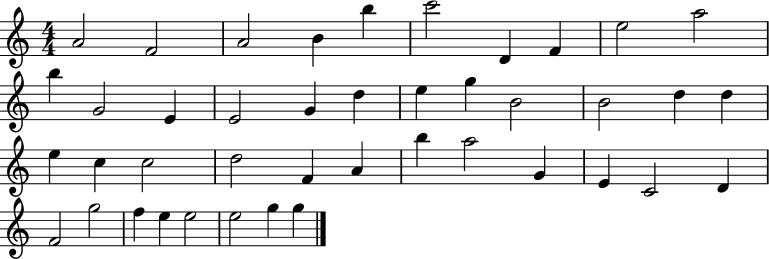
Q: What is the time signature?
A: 4/4